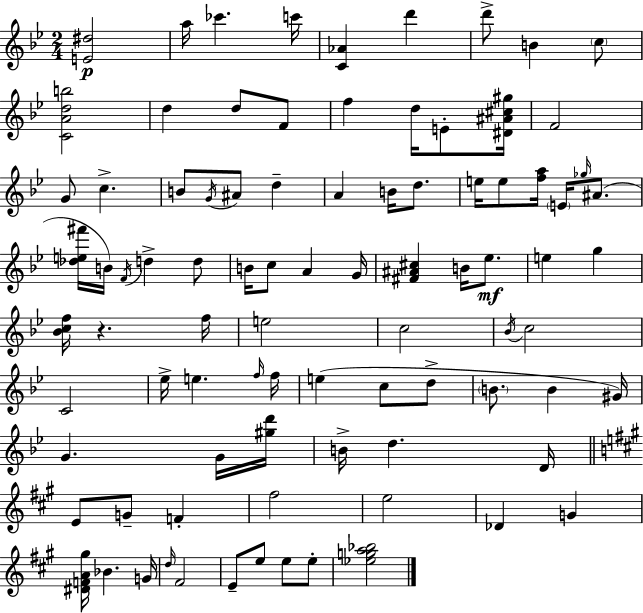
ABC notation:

X:1
T:
M:2/4
L:1/8
K:Bb
!p![=E^d]4 | a/2 _c'3 =c'/2 | [C_A]2 d'2 | !accent!d' =B2 c |
[CAd=b]4 | d2 d F | f2 d/2 .=E [^D^A^c^g]/2 | F4 |
G !accent!c3 | =B {/G/2} ^A !tenuto!d2 | A2 =B/2 d3/2 | =e/2 =e [fa]/2 =E/2 {_g/2} (^A3/2 |
[_d=e^f']/2 =B/2) {/=F/2} !accent!=d2 =d | =B/2 c A2 G/2 | [^F^A^c]2 =B/2 !mf!e3/2 | =e2 g2 |
[Bcf]/2 z3 f/2 | =e4 | c4 | {/B/2} c4 |
C4 | !accent!e/2 =e3 {f/2} f/2 | (=e2 c !accent!d | =B3/2 =B2 ^G/2) |
G3 G/2 [^gd']/2 | !accent!=B/2 d3 D/2 ||
K:A
E !tenuto!=G .=F2 | f4 | e4 | _D2 =G2 |
[^D=FAg]/2 _B3 =G/2 | {d/2} F4 | !tenuto!E e e .e | [_e=ga_b]4 |]